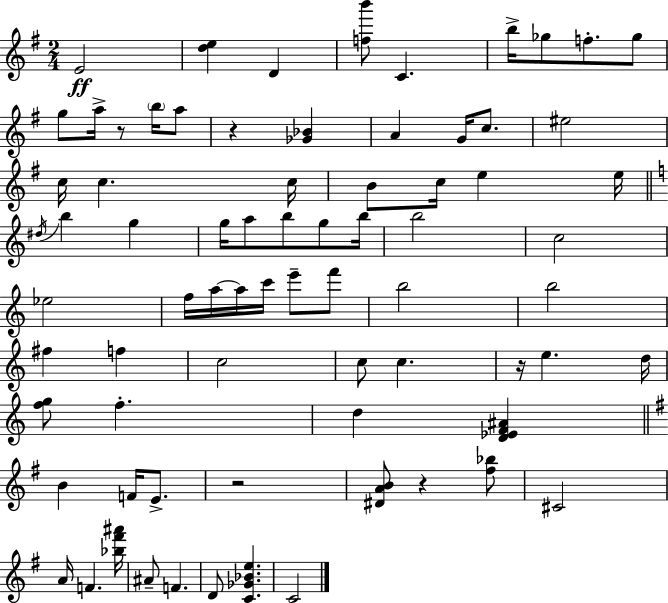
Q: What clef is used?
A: treble